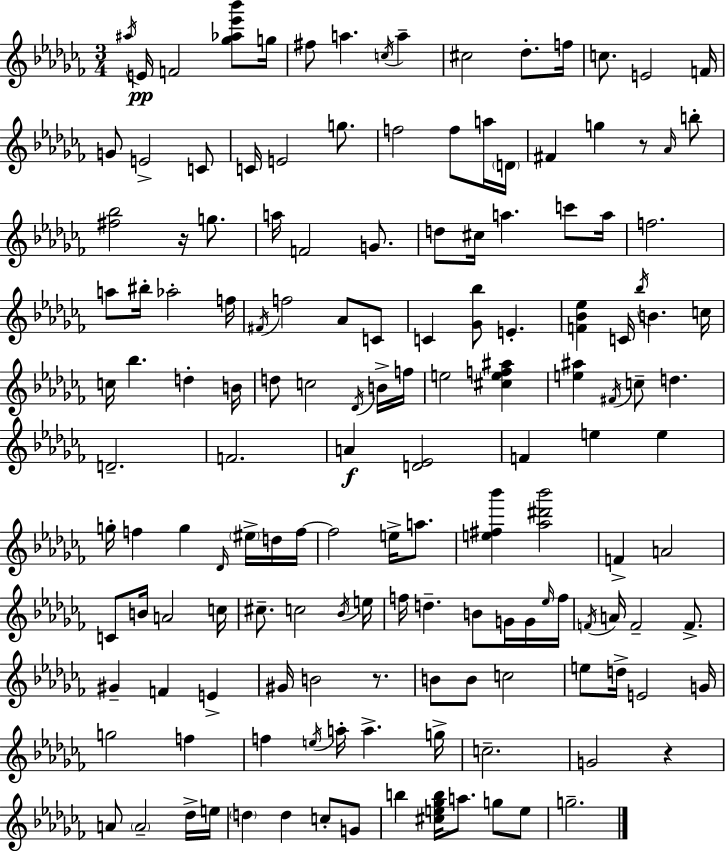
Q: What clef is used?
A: treble